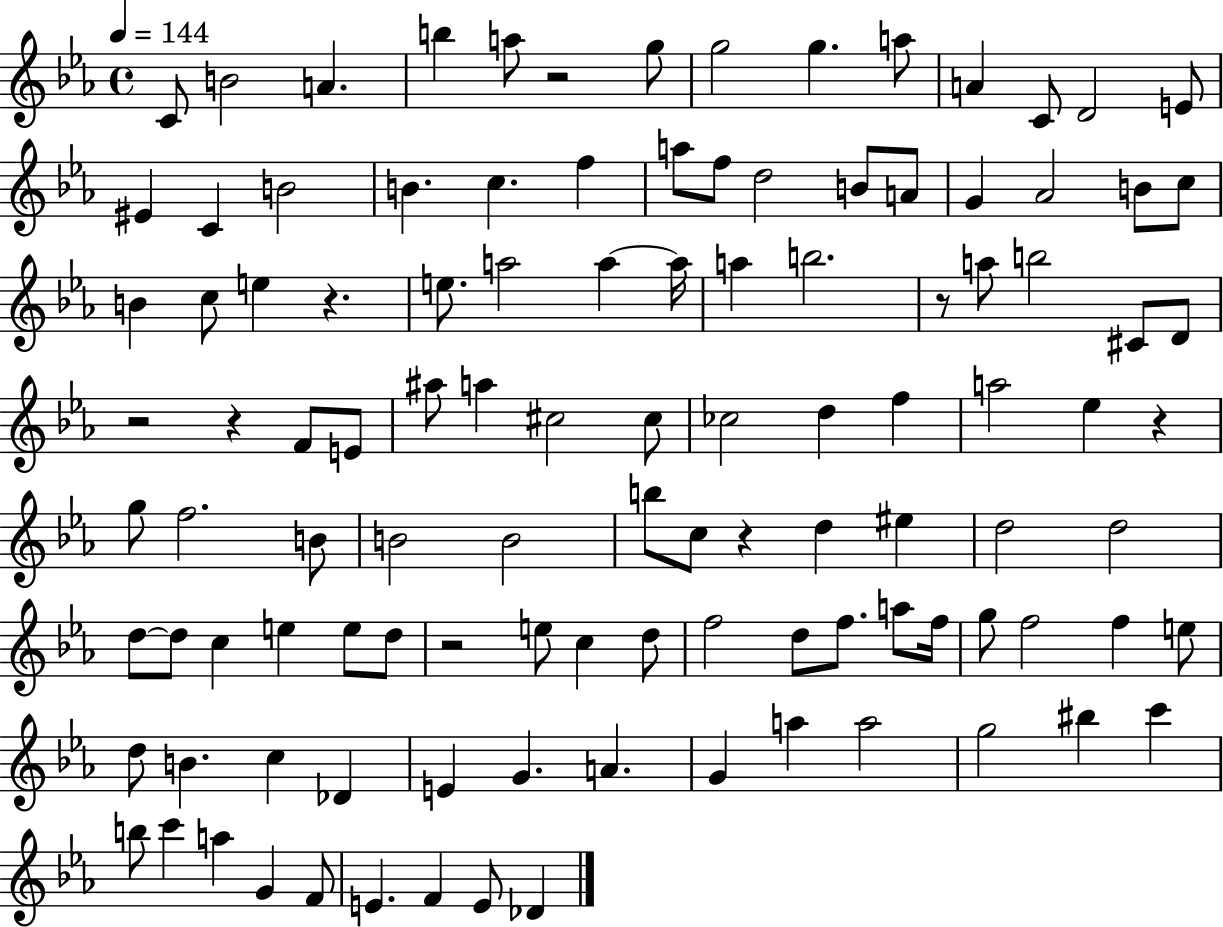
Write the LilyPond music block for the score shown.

{
  \clef treble
  \time 4/4
  \defaultTimeSignature
  \key ees \major
  \tempo 4 = 144
  c'8 b'2 a'4. | b''4 a''8 r2 g''8 | g''2 g''4. a''8 | a'4 c'8 d'2 e'8 | \break eis'4 c'4 b'2 | b'4. c''4. f''4 | a''8 f''8 d''2 b'8 a'8 | g'4 aes'2 b'8 c''8 | \break b'4 c''8 e''4 r4. | e''8. a''2 a''4~ a''16 | a''4 b''2. | r8 a''8 b''2 cis'8 d'8 | \break r2 r4 f'8 e'8 | ais''8 a''4 cis''2 cis''8 | ces''2 d''4 f''4 | a''2 ees''4 r4 | \break g''8 f''2. b'8 | b'2 b'2 | b''8 c''8 r4 d''4 eis''4 | d''2 d''2 | \break d''8~ d''8 c''4 e''4 e''8 d''8 | r2 e''8 c''4 d''8 | f''2 d''8 f''8. a''8 f''16 | g''8 f''2 f''4 e''8 | \break d''8 b'4. c''4 des'4 | e'4 g'4. a'4. | g'4 a''4 a''2 | g''2 bis''4 c'''4 | \break b''8 c'''4 a''4 g'4 f'8 | e'4. f'4 e'8 des'4 | \bar "|."
}